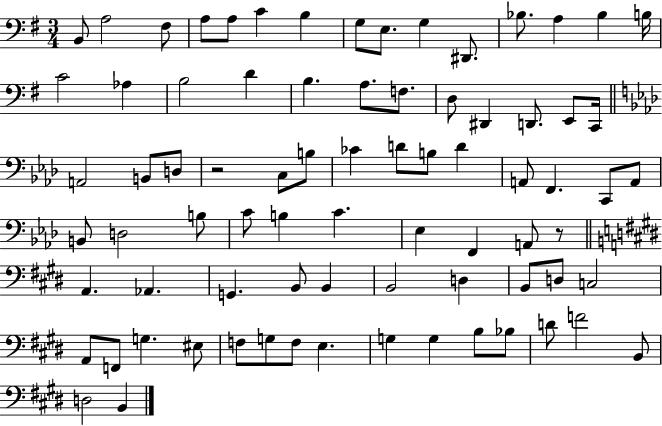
{
  \clef bass
  \numericTimeSignature
  \time 3/4
  \key g \major
  b,8 a2 fis8 | a8 a8 c'4 b4 | g8 e8. g4 dis,8. | bes8. a4 bes4 b16 | \break c'2 aes4 | b2 d'4 | b4. a8. f8. | d8 dis,4 d,8. e,8 c,16 | \break \bar "||" \break \key f \minor a,2 b,8 d8 | r2 c8 b8 | ces'4 d'8 b8 d'4 | a,8 f,4. c,8 a,8 | \break b,8 d2 b8 | c'8 b4 c'4. | ees4 f,4 a,8 r8 | \bar "||" \break \key e \major a,4. aes,4. | g,4. b,8 b,4 | b,2 d4 | b,8 d8 c2 | \break a,8 f,8 g4. eis8 | f8 g8 f8 e4. | g4 g4 b8 bes8 | d'8 f'2 b,8 | \break d2 b,4 | \bar "|."
}